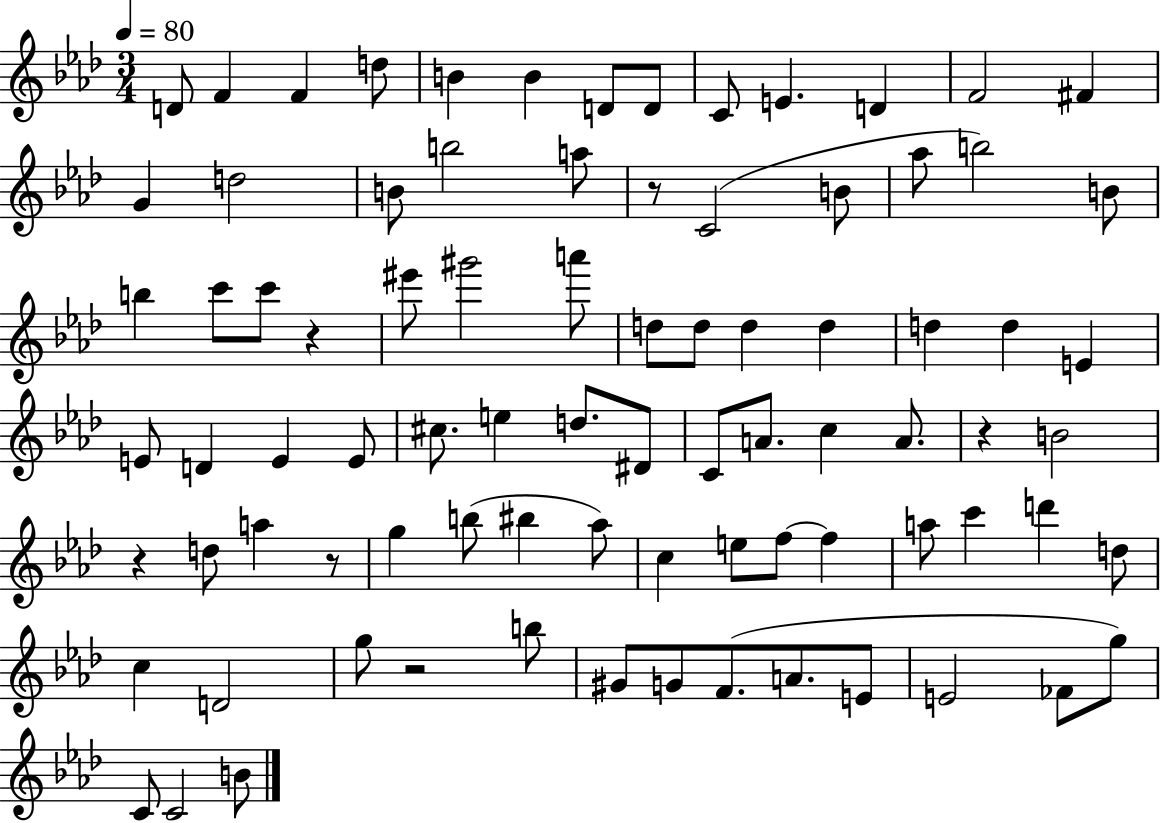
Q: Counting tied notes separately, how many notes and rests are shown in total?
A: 84